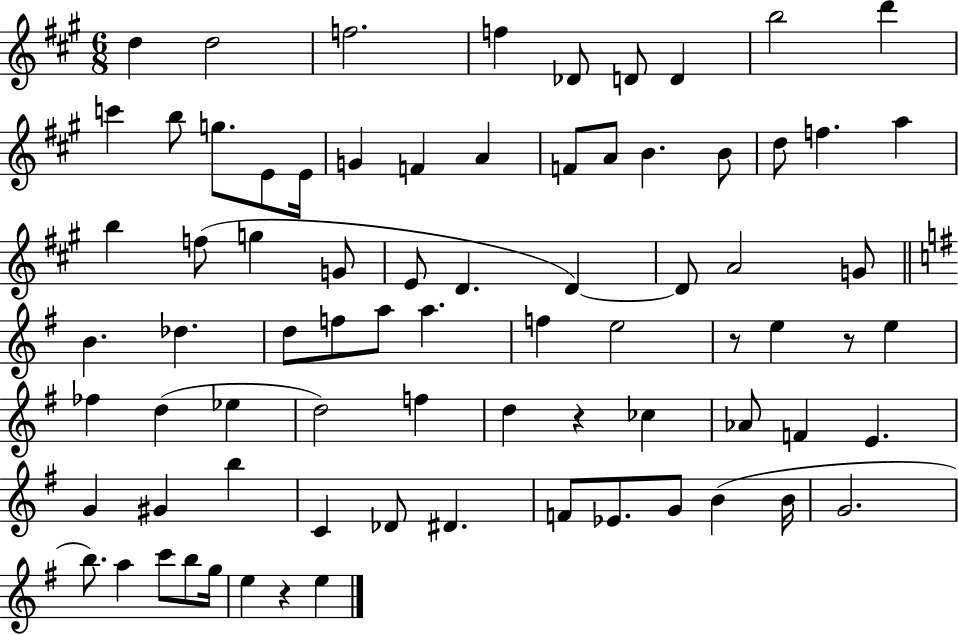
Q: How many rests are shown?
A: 4